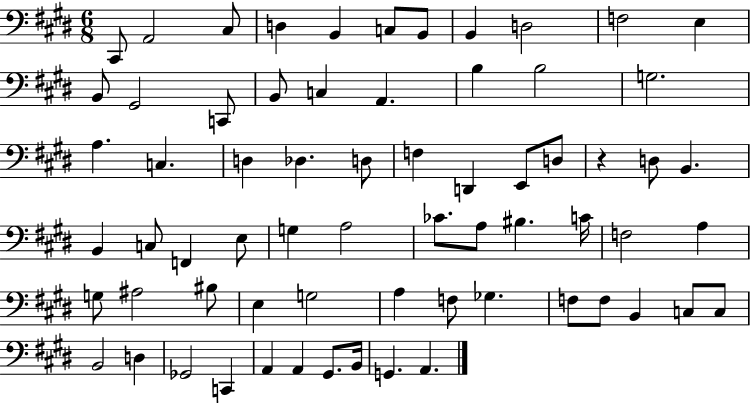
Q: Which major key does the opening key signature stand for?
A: E major